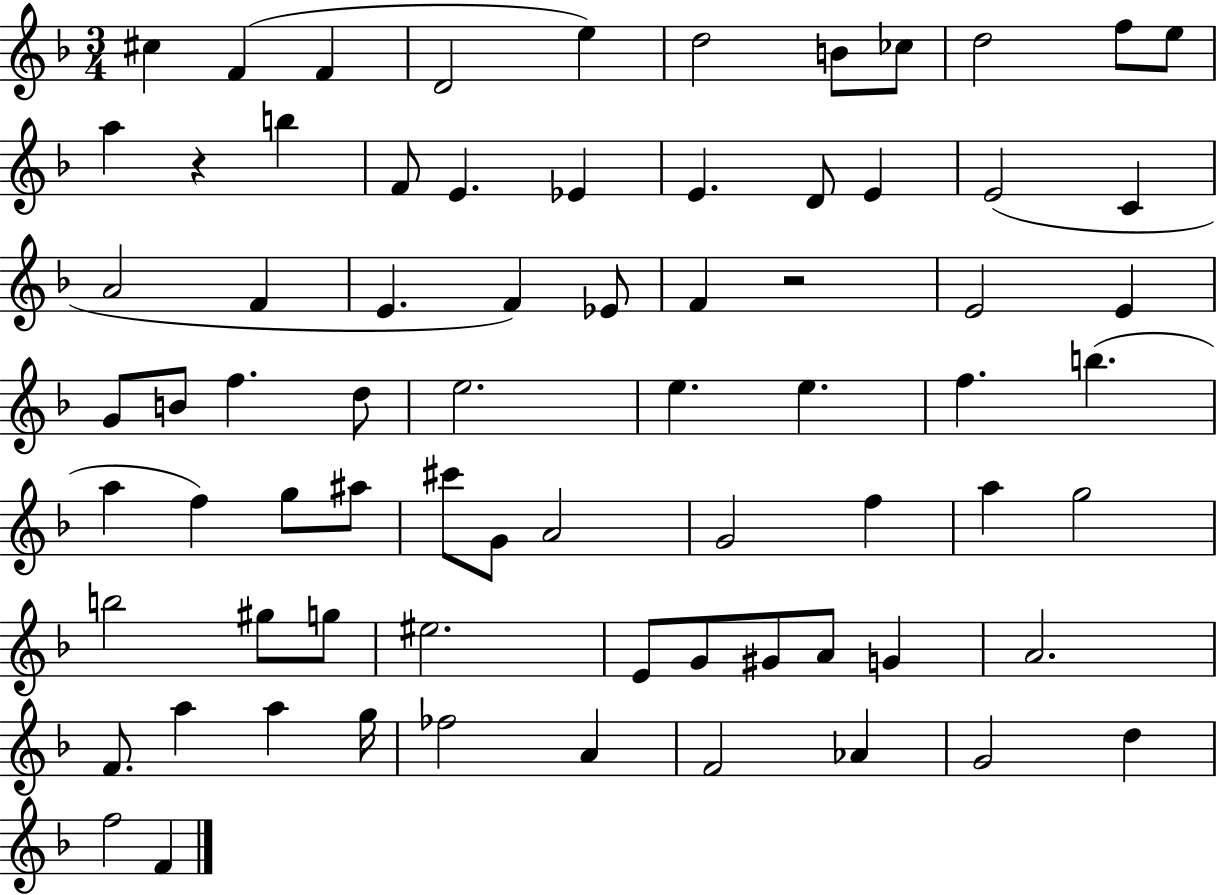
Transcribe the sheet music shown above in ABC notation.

X:1
T:
M:3/4
L:1/8
K:F
^c2 (F2 F2 | D4 e2) | d4 =B _c | d4 f e |
a2 z2 =b2 | F E3 _E2 | E3 D E2 | (E4 C2 |
A4 F2 | E3 F2) _E | F2 z4 | E4 E2 |
G =B f3 d | e6 | e3 e3 | f3 (=b3 |
a2 f2) g ^a | ^c' G A4 | G4 f2 | a2 g4 |
=b4 ^g =g | ^e6 | E G ^G A =G2 | A6 |
F3/2 a2 a2 g/2 | _f4 A2 | F4 _A2 | G4 d2 |
f4 F2 |]